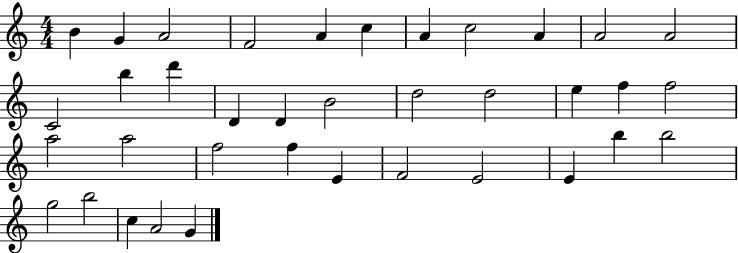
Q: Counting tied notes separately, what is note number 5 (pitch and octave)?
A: A4